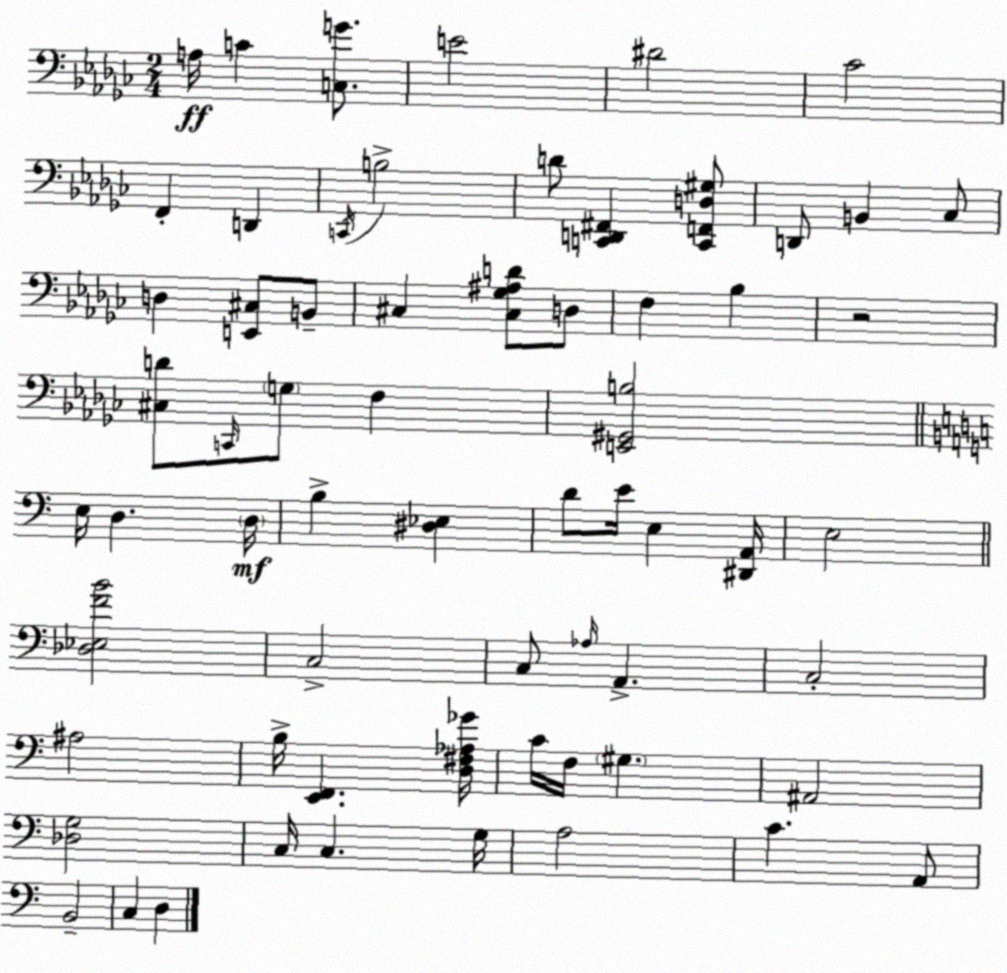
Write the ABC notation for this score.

X:1
T:
M:2/4
L:1/8
K:Ebm clef=bass
!ff!=A,/2 =C2 [=C,=G]3/2 | =E4 | ^D4 | C4 |
.F,,2 =D,,2 | {/=C,,/2} !accent!=B,4 | =D [=C,,=D,,^F,,]2 [=C,,=F,,=D,^G,] | =D,, =B,,2 C, |
=D,2 [=E,,^C,] !tenuto!=B,, | ^C,2 [^C,G,^A,=D] =D, | F,2 B,2 | z4 |
[^C,=D] {=C,,/2} =G, F,2 | [=E,,^G,,=B,]4 ||
K:C clef=bass
E,/2 D,3 !mf!D,/2 | !accent!B,2 [^D,_E,]2 | D E/2 E,2 [^D,,A,,]/2 | E,4 ||
K:C clef=bass
[_D,_E,FB]4 | !accent!C,4 | C, {_A,/2} !accent!=A,,3 | .C,4 |
^A,4 | !accent!B,/2 [E,,F,,]3 [D,^F,_A,_G]/2 | C/2 F,/2 ^G,3 | ^A,,4 |
[_D,G,]4 | C,/2 C,3 G,/2 | A,4 | C3 A,, |
!tenuto!B,,4 | C,2 D,2 |]